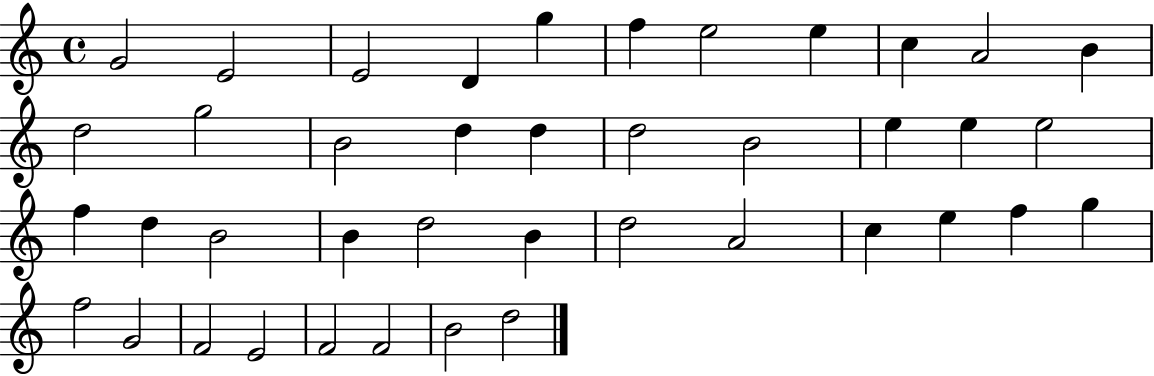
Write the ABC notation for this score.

X:1
T:
M:C
L:1/8
K:C
G4 E4 | E4 D2 g2 | f2 e4 e2 | c2 A4 B2 |
d4 g4 | B4 d2 d2 | d4 B4 | e2 e2 e4 |
f2 d2 B4 | B2 d4 B2 | d4 A4 | c2 e2 f2 g2 |
f4 G4 | F4 E4 | F4 F4 | B4 d4 |]